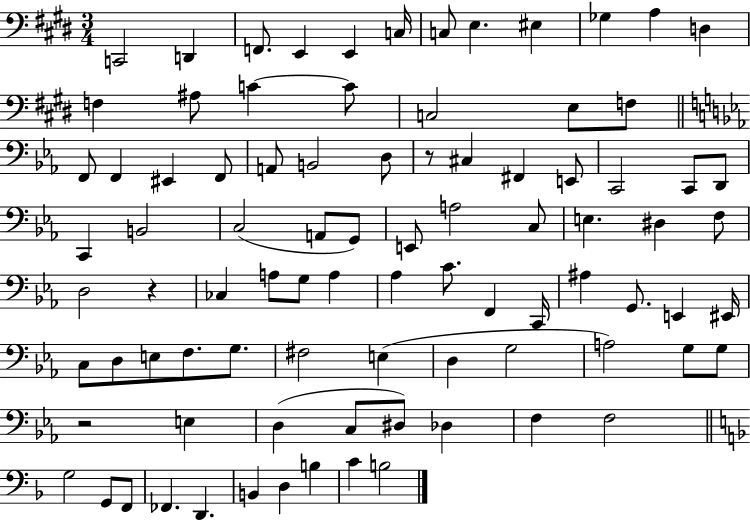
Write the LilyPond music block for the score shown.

{
  \clef bass
  \numericTimeSignature
  \time 3/4
  \key e \major
  c,2 d,4 | f,8. e,4 e,4 c16 | c8 e4. eis4 | ges4 a4 d4 | \break f4 ais8 c'4~ c'8 | c2 e8 f8 | \bar "||" \break \key ees \major f,8 f,4 eis,4 f,8 | a,8 b,2 d8 | r8 cis4 fis,4 e,8 | c,2 c,8 d,8 | \break c,4 b,2 | c2( a,8 g,8) | e,8 a2 c8 | e4. dis4 f8 | \break d2 r4 | ces4 a8 g8 a4 | aes4 c'8. f,4 c,16 | ais4 g,8. e,4 eis,16 | \break c8 d8 e8 f8. g8. | fis2 e4( | d4 g2 | a2) g8 g8 | \break r2 e4 | d4( c8 dis8) des4 | f4 f2 | \bar "||" \break \key f \major g2 g,8 f,8 | fes,4. d,4. | b,4 d4 b4 | c'4 b2 | \break \bar "|."
}